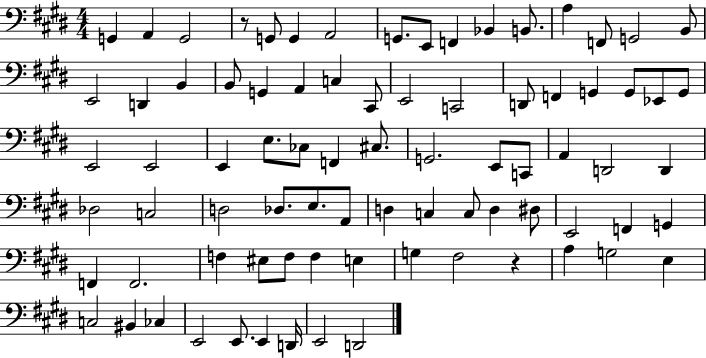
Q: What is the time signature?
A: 4/4